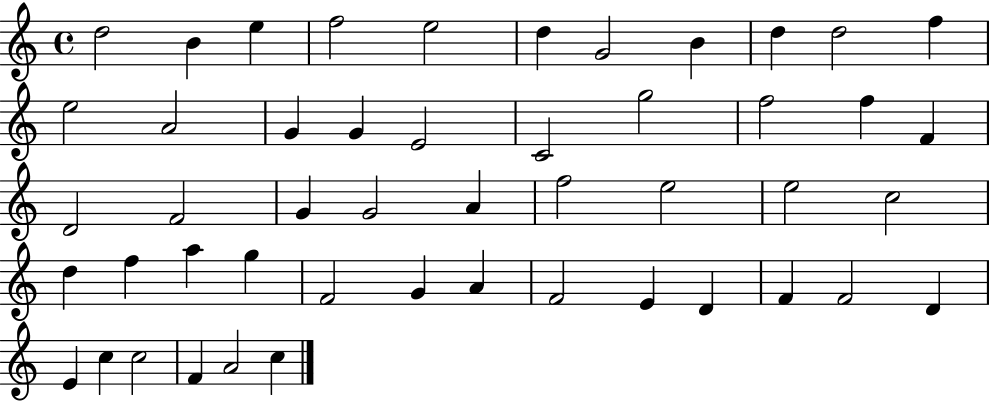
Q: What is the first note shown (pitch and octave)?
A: D5